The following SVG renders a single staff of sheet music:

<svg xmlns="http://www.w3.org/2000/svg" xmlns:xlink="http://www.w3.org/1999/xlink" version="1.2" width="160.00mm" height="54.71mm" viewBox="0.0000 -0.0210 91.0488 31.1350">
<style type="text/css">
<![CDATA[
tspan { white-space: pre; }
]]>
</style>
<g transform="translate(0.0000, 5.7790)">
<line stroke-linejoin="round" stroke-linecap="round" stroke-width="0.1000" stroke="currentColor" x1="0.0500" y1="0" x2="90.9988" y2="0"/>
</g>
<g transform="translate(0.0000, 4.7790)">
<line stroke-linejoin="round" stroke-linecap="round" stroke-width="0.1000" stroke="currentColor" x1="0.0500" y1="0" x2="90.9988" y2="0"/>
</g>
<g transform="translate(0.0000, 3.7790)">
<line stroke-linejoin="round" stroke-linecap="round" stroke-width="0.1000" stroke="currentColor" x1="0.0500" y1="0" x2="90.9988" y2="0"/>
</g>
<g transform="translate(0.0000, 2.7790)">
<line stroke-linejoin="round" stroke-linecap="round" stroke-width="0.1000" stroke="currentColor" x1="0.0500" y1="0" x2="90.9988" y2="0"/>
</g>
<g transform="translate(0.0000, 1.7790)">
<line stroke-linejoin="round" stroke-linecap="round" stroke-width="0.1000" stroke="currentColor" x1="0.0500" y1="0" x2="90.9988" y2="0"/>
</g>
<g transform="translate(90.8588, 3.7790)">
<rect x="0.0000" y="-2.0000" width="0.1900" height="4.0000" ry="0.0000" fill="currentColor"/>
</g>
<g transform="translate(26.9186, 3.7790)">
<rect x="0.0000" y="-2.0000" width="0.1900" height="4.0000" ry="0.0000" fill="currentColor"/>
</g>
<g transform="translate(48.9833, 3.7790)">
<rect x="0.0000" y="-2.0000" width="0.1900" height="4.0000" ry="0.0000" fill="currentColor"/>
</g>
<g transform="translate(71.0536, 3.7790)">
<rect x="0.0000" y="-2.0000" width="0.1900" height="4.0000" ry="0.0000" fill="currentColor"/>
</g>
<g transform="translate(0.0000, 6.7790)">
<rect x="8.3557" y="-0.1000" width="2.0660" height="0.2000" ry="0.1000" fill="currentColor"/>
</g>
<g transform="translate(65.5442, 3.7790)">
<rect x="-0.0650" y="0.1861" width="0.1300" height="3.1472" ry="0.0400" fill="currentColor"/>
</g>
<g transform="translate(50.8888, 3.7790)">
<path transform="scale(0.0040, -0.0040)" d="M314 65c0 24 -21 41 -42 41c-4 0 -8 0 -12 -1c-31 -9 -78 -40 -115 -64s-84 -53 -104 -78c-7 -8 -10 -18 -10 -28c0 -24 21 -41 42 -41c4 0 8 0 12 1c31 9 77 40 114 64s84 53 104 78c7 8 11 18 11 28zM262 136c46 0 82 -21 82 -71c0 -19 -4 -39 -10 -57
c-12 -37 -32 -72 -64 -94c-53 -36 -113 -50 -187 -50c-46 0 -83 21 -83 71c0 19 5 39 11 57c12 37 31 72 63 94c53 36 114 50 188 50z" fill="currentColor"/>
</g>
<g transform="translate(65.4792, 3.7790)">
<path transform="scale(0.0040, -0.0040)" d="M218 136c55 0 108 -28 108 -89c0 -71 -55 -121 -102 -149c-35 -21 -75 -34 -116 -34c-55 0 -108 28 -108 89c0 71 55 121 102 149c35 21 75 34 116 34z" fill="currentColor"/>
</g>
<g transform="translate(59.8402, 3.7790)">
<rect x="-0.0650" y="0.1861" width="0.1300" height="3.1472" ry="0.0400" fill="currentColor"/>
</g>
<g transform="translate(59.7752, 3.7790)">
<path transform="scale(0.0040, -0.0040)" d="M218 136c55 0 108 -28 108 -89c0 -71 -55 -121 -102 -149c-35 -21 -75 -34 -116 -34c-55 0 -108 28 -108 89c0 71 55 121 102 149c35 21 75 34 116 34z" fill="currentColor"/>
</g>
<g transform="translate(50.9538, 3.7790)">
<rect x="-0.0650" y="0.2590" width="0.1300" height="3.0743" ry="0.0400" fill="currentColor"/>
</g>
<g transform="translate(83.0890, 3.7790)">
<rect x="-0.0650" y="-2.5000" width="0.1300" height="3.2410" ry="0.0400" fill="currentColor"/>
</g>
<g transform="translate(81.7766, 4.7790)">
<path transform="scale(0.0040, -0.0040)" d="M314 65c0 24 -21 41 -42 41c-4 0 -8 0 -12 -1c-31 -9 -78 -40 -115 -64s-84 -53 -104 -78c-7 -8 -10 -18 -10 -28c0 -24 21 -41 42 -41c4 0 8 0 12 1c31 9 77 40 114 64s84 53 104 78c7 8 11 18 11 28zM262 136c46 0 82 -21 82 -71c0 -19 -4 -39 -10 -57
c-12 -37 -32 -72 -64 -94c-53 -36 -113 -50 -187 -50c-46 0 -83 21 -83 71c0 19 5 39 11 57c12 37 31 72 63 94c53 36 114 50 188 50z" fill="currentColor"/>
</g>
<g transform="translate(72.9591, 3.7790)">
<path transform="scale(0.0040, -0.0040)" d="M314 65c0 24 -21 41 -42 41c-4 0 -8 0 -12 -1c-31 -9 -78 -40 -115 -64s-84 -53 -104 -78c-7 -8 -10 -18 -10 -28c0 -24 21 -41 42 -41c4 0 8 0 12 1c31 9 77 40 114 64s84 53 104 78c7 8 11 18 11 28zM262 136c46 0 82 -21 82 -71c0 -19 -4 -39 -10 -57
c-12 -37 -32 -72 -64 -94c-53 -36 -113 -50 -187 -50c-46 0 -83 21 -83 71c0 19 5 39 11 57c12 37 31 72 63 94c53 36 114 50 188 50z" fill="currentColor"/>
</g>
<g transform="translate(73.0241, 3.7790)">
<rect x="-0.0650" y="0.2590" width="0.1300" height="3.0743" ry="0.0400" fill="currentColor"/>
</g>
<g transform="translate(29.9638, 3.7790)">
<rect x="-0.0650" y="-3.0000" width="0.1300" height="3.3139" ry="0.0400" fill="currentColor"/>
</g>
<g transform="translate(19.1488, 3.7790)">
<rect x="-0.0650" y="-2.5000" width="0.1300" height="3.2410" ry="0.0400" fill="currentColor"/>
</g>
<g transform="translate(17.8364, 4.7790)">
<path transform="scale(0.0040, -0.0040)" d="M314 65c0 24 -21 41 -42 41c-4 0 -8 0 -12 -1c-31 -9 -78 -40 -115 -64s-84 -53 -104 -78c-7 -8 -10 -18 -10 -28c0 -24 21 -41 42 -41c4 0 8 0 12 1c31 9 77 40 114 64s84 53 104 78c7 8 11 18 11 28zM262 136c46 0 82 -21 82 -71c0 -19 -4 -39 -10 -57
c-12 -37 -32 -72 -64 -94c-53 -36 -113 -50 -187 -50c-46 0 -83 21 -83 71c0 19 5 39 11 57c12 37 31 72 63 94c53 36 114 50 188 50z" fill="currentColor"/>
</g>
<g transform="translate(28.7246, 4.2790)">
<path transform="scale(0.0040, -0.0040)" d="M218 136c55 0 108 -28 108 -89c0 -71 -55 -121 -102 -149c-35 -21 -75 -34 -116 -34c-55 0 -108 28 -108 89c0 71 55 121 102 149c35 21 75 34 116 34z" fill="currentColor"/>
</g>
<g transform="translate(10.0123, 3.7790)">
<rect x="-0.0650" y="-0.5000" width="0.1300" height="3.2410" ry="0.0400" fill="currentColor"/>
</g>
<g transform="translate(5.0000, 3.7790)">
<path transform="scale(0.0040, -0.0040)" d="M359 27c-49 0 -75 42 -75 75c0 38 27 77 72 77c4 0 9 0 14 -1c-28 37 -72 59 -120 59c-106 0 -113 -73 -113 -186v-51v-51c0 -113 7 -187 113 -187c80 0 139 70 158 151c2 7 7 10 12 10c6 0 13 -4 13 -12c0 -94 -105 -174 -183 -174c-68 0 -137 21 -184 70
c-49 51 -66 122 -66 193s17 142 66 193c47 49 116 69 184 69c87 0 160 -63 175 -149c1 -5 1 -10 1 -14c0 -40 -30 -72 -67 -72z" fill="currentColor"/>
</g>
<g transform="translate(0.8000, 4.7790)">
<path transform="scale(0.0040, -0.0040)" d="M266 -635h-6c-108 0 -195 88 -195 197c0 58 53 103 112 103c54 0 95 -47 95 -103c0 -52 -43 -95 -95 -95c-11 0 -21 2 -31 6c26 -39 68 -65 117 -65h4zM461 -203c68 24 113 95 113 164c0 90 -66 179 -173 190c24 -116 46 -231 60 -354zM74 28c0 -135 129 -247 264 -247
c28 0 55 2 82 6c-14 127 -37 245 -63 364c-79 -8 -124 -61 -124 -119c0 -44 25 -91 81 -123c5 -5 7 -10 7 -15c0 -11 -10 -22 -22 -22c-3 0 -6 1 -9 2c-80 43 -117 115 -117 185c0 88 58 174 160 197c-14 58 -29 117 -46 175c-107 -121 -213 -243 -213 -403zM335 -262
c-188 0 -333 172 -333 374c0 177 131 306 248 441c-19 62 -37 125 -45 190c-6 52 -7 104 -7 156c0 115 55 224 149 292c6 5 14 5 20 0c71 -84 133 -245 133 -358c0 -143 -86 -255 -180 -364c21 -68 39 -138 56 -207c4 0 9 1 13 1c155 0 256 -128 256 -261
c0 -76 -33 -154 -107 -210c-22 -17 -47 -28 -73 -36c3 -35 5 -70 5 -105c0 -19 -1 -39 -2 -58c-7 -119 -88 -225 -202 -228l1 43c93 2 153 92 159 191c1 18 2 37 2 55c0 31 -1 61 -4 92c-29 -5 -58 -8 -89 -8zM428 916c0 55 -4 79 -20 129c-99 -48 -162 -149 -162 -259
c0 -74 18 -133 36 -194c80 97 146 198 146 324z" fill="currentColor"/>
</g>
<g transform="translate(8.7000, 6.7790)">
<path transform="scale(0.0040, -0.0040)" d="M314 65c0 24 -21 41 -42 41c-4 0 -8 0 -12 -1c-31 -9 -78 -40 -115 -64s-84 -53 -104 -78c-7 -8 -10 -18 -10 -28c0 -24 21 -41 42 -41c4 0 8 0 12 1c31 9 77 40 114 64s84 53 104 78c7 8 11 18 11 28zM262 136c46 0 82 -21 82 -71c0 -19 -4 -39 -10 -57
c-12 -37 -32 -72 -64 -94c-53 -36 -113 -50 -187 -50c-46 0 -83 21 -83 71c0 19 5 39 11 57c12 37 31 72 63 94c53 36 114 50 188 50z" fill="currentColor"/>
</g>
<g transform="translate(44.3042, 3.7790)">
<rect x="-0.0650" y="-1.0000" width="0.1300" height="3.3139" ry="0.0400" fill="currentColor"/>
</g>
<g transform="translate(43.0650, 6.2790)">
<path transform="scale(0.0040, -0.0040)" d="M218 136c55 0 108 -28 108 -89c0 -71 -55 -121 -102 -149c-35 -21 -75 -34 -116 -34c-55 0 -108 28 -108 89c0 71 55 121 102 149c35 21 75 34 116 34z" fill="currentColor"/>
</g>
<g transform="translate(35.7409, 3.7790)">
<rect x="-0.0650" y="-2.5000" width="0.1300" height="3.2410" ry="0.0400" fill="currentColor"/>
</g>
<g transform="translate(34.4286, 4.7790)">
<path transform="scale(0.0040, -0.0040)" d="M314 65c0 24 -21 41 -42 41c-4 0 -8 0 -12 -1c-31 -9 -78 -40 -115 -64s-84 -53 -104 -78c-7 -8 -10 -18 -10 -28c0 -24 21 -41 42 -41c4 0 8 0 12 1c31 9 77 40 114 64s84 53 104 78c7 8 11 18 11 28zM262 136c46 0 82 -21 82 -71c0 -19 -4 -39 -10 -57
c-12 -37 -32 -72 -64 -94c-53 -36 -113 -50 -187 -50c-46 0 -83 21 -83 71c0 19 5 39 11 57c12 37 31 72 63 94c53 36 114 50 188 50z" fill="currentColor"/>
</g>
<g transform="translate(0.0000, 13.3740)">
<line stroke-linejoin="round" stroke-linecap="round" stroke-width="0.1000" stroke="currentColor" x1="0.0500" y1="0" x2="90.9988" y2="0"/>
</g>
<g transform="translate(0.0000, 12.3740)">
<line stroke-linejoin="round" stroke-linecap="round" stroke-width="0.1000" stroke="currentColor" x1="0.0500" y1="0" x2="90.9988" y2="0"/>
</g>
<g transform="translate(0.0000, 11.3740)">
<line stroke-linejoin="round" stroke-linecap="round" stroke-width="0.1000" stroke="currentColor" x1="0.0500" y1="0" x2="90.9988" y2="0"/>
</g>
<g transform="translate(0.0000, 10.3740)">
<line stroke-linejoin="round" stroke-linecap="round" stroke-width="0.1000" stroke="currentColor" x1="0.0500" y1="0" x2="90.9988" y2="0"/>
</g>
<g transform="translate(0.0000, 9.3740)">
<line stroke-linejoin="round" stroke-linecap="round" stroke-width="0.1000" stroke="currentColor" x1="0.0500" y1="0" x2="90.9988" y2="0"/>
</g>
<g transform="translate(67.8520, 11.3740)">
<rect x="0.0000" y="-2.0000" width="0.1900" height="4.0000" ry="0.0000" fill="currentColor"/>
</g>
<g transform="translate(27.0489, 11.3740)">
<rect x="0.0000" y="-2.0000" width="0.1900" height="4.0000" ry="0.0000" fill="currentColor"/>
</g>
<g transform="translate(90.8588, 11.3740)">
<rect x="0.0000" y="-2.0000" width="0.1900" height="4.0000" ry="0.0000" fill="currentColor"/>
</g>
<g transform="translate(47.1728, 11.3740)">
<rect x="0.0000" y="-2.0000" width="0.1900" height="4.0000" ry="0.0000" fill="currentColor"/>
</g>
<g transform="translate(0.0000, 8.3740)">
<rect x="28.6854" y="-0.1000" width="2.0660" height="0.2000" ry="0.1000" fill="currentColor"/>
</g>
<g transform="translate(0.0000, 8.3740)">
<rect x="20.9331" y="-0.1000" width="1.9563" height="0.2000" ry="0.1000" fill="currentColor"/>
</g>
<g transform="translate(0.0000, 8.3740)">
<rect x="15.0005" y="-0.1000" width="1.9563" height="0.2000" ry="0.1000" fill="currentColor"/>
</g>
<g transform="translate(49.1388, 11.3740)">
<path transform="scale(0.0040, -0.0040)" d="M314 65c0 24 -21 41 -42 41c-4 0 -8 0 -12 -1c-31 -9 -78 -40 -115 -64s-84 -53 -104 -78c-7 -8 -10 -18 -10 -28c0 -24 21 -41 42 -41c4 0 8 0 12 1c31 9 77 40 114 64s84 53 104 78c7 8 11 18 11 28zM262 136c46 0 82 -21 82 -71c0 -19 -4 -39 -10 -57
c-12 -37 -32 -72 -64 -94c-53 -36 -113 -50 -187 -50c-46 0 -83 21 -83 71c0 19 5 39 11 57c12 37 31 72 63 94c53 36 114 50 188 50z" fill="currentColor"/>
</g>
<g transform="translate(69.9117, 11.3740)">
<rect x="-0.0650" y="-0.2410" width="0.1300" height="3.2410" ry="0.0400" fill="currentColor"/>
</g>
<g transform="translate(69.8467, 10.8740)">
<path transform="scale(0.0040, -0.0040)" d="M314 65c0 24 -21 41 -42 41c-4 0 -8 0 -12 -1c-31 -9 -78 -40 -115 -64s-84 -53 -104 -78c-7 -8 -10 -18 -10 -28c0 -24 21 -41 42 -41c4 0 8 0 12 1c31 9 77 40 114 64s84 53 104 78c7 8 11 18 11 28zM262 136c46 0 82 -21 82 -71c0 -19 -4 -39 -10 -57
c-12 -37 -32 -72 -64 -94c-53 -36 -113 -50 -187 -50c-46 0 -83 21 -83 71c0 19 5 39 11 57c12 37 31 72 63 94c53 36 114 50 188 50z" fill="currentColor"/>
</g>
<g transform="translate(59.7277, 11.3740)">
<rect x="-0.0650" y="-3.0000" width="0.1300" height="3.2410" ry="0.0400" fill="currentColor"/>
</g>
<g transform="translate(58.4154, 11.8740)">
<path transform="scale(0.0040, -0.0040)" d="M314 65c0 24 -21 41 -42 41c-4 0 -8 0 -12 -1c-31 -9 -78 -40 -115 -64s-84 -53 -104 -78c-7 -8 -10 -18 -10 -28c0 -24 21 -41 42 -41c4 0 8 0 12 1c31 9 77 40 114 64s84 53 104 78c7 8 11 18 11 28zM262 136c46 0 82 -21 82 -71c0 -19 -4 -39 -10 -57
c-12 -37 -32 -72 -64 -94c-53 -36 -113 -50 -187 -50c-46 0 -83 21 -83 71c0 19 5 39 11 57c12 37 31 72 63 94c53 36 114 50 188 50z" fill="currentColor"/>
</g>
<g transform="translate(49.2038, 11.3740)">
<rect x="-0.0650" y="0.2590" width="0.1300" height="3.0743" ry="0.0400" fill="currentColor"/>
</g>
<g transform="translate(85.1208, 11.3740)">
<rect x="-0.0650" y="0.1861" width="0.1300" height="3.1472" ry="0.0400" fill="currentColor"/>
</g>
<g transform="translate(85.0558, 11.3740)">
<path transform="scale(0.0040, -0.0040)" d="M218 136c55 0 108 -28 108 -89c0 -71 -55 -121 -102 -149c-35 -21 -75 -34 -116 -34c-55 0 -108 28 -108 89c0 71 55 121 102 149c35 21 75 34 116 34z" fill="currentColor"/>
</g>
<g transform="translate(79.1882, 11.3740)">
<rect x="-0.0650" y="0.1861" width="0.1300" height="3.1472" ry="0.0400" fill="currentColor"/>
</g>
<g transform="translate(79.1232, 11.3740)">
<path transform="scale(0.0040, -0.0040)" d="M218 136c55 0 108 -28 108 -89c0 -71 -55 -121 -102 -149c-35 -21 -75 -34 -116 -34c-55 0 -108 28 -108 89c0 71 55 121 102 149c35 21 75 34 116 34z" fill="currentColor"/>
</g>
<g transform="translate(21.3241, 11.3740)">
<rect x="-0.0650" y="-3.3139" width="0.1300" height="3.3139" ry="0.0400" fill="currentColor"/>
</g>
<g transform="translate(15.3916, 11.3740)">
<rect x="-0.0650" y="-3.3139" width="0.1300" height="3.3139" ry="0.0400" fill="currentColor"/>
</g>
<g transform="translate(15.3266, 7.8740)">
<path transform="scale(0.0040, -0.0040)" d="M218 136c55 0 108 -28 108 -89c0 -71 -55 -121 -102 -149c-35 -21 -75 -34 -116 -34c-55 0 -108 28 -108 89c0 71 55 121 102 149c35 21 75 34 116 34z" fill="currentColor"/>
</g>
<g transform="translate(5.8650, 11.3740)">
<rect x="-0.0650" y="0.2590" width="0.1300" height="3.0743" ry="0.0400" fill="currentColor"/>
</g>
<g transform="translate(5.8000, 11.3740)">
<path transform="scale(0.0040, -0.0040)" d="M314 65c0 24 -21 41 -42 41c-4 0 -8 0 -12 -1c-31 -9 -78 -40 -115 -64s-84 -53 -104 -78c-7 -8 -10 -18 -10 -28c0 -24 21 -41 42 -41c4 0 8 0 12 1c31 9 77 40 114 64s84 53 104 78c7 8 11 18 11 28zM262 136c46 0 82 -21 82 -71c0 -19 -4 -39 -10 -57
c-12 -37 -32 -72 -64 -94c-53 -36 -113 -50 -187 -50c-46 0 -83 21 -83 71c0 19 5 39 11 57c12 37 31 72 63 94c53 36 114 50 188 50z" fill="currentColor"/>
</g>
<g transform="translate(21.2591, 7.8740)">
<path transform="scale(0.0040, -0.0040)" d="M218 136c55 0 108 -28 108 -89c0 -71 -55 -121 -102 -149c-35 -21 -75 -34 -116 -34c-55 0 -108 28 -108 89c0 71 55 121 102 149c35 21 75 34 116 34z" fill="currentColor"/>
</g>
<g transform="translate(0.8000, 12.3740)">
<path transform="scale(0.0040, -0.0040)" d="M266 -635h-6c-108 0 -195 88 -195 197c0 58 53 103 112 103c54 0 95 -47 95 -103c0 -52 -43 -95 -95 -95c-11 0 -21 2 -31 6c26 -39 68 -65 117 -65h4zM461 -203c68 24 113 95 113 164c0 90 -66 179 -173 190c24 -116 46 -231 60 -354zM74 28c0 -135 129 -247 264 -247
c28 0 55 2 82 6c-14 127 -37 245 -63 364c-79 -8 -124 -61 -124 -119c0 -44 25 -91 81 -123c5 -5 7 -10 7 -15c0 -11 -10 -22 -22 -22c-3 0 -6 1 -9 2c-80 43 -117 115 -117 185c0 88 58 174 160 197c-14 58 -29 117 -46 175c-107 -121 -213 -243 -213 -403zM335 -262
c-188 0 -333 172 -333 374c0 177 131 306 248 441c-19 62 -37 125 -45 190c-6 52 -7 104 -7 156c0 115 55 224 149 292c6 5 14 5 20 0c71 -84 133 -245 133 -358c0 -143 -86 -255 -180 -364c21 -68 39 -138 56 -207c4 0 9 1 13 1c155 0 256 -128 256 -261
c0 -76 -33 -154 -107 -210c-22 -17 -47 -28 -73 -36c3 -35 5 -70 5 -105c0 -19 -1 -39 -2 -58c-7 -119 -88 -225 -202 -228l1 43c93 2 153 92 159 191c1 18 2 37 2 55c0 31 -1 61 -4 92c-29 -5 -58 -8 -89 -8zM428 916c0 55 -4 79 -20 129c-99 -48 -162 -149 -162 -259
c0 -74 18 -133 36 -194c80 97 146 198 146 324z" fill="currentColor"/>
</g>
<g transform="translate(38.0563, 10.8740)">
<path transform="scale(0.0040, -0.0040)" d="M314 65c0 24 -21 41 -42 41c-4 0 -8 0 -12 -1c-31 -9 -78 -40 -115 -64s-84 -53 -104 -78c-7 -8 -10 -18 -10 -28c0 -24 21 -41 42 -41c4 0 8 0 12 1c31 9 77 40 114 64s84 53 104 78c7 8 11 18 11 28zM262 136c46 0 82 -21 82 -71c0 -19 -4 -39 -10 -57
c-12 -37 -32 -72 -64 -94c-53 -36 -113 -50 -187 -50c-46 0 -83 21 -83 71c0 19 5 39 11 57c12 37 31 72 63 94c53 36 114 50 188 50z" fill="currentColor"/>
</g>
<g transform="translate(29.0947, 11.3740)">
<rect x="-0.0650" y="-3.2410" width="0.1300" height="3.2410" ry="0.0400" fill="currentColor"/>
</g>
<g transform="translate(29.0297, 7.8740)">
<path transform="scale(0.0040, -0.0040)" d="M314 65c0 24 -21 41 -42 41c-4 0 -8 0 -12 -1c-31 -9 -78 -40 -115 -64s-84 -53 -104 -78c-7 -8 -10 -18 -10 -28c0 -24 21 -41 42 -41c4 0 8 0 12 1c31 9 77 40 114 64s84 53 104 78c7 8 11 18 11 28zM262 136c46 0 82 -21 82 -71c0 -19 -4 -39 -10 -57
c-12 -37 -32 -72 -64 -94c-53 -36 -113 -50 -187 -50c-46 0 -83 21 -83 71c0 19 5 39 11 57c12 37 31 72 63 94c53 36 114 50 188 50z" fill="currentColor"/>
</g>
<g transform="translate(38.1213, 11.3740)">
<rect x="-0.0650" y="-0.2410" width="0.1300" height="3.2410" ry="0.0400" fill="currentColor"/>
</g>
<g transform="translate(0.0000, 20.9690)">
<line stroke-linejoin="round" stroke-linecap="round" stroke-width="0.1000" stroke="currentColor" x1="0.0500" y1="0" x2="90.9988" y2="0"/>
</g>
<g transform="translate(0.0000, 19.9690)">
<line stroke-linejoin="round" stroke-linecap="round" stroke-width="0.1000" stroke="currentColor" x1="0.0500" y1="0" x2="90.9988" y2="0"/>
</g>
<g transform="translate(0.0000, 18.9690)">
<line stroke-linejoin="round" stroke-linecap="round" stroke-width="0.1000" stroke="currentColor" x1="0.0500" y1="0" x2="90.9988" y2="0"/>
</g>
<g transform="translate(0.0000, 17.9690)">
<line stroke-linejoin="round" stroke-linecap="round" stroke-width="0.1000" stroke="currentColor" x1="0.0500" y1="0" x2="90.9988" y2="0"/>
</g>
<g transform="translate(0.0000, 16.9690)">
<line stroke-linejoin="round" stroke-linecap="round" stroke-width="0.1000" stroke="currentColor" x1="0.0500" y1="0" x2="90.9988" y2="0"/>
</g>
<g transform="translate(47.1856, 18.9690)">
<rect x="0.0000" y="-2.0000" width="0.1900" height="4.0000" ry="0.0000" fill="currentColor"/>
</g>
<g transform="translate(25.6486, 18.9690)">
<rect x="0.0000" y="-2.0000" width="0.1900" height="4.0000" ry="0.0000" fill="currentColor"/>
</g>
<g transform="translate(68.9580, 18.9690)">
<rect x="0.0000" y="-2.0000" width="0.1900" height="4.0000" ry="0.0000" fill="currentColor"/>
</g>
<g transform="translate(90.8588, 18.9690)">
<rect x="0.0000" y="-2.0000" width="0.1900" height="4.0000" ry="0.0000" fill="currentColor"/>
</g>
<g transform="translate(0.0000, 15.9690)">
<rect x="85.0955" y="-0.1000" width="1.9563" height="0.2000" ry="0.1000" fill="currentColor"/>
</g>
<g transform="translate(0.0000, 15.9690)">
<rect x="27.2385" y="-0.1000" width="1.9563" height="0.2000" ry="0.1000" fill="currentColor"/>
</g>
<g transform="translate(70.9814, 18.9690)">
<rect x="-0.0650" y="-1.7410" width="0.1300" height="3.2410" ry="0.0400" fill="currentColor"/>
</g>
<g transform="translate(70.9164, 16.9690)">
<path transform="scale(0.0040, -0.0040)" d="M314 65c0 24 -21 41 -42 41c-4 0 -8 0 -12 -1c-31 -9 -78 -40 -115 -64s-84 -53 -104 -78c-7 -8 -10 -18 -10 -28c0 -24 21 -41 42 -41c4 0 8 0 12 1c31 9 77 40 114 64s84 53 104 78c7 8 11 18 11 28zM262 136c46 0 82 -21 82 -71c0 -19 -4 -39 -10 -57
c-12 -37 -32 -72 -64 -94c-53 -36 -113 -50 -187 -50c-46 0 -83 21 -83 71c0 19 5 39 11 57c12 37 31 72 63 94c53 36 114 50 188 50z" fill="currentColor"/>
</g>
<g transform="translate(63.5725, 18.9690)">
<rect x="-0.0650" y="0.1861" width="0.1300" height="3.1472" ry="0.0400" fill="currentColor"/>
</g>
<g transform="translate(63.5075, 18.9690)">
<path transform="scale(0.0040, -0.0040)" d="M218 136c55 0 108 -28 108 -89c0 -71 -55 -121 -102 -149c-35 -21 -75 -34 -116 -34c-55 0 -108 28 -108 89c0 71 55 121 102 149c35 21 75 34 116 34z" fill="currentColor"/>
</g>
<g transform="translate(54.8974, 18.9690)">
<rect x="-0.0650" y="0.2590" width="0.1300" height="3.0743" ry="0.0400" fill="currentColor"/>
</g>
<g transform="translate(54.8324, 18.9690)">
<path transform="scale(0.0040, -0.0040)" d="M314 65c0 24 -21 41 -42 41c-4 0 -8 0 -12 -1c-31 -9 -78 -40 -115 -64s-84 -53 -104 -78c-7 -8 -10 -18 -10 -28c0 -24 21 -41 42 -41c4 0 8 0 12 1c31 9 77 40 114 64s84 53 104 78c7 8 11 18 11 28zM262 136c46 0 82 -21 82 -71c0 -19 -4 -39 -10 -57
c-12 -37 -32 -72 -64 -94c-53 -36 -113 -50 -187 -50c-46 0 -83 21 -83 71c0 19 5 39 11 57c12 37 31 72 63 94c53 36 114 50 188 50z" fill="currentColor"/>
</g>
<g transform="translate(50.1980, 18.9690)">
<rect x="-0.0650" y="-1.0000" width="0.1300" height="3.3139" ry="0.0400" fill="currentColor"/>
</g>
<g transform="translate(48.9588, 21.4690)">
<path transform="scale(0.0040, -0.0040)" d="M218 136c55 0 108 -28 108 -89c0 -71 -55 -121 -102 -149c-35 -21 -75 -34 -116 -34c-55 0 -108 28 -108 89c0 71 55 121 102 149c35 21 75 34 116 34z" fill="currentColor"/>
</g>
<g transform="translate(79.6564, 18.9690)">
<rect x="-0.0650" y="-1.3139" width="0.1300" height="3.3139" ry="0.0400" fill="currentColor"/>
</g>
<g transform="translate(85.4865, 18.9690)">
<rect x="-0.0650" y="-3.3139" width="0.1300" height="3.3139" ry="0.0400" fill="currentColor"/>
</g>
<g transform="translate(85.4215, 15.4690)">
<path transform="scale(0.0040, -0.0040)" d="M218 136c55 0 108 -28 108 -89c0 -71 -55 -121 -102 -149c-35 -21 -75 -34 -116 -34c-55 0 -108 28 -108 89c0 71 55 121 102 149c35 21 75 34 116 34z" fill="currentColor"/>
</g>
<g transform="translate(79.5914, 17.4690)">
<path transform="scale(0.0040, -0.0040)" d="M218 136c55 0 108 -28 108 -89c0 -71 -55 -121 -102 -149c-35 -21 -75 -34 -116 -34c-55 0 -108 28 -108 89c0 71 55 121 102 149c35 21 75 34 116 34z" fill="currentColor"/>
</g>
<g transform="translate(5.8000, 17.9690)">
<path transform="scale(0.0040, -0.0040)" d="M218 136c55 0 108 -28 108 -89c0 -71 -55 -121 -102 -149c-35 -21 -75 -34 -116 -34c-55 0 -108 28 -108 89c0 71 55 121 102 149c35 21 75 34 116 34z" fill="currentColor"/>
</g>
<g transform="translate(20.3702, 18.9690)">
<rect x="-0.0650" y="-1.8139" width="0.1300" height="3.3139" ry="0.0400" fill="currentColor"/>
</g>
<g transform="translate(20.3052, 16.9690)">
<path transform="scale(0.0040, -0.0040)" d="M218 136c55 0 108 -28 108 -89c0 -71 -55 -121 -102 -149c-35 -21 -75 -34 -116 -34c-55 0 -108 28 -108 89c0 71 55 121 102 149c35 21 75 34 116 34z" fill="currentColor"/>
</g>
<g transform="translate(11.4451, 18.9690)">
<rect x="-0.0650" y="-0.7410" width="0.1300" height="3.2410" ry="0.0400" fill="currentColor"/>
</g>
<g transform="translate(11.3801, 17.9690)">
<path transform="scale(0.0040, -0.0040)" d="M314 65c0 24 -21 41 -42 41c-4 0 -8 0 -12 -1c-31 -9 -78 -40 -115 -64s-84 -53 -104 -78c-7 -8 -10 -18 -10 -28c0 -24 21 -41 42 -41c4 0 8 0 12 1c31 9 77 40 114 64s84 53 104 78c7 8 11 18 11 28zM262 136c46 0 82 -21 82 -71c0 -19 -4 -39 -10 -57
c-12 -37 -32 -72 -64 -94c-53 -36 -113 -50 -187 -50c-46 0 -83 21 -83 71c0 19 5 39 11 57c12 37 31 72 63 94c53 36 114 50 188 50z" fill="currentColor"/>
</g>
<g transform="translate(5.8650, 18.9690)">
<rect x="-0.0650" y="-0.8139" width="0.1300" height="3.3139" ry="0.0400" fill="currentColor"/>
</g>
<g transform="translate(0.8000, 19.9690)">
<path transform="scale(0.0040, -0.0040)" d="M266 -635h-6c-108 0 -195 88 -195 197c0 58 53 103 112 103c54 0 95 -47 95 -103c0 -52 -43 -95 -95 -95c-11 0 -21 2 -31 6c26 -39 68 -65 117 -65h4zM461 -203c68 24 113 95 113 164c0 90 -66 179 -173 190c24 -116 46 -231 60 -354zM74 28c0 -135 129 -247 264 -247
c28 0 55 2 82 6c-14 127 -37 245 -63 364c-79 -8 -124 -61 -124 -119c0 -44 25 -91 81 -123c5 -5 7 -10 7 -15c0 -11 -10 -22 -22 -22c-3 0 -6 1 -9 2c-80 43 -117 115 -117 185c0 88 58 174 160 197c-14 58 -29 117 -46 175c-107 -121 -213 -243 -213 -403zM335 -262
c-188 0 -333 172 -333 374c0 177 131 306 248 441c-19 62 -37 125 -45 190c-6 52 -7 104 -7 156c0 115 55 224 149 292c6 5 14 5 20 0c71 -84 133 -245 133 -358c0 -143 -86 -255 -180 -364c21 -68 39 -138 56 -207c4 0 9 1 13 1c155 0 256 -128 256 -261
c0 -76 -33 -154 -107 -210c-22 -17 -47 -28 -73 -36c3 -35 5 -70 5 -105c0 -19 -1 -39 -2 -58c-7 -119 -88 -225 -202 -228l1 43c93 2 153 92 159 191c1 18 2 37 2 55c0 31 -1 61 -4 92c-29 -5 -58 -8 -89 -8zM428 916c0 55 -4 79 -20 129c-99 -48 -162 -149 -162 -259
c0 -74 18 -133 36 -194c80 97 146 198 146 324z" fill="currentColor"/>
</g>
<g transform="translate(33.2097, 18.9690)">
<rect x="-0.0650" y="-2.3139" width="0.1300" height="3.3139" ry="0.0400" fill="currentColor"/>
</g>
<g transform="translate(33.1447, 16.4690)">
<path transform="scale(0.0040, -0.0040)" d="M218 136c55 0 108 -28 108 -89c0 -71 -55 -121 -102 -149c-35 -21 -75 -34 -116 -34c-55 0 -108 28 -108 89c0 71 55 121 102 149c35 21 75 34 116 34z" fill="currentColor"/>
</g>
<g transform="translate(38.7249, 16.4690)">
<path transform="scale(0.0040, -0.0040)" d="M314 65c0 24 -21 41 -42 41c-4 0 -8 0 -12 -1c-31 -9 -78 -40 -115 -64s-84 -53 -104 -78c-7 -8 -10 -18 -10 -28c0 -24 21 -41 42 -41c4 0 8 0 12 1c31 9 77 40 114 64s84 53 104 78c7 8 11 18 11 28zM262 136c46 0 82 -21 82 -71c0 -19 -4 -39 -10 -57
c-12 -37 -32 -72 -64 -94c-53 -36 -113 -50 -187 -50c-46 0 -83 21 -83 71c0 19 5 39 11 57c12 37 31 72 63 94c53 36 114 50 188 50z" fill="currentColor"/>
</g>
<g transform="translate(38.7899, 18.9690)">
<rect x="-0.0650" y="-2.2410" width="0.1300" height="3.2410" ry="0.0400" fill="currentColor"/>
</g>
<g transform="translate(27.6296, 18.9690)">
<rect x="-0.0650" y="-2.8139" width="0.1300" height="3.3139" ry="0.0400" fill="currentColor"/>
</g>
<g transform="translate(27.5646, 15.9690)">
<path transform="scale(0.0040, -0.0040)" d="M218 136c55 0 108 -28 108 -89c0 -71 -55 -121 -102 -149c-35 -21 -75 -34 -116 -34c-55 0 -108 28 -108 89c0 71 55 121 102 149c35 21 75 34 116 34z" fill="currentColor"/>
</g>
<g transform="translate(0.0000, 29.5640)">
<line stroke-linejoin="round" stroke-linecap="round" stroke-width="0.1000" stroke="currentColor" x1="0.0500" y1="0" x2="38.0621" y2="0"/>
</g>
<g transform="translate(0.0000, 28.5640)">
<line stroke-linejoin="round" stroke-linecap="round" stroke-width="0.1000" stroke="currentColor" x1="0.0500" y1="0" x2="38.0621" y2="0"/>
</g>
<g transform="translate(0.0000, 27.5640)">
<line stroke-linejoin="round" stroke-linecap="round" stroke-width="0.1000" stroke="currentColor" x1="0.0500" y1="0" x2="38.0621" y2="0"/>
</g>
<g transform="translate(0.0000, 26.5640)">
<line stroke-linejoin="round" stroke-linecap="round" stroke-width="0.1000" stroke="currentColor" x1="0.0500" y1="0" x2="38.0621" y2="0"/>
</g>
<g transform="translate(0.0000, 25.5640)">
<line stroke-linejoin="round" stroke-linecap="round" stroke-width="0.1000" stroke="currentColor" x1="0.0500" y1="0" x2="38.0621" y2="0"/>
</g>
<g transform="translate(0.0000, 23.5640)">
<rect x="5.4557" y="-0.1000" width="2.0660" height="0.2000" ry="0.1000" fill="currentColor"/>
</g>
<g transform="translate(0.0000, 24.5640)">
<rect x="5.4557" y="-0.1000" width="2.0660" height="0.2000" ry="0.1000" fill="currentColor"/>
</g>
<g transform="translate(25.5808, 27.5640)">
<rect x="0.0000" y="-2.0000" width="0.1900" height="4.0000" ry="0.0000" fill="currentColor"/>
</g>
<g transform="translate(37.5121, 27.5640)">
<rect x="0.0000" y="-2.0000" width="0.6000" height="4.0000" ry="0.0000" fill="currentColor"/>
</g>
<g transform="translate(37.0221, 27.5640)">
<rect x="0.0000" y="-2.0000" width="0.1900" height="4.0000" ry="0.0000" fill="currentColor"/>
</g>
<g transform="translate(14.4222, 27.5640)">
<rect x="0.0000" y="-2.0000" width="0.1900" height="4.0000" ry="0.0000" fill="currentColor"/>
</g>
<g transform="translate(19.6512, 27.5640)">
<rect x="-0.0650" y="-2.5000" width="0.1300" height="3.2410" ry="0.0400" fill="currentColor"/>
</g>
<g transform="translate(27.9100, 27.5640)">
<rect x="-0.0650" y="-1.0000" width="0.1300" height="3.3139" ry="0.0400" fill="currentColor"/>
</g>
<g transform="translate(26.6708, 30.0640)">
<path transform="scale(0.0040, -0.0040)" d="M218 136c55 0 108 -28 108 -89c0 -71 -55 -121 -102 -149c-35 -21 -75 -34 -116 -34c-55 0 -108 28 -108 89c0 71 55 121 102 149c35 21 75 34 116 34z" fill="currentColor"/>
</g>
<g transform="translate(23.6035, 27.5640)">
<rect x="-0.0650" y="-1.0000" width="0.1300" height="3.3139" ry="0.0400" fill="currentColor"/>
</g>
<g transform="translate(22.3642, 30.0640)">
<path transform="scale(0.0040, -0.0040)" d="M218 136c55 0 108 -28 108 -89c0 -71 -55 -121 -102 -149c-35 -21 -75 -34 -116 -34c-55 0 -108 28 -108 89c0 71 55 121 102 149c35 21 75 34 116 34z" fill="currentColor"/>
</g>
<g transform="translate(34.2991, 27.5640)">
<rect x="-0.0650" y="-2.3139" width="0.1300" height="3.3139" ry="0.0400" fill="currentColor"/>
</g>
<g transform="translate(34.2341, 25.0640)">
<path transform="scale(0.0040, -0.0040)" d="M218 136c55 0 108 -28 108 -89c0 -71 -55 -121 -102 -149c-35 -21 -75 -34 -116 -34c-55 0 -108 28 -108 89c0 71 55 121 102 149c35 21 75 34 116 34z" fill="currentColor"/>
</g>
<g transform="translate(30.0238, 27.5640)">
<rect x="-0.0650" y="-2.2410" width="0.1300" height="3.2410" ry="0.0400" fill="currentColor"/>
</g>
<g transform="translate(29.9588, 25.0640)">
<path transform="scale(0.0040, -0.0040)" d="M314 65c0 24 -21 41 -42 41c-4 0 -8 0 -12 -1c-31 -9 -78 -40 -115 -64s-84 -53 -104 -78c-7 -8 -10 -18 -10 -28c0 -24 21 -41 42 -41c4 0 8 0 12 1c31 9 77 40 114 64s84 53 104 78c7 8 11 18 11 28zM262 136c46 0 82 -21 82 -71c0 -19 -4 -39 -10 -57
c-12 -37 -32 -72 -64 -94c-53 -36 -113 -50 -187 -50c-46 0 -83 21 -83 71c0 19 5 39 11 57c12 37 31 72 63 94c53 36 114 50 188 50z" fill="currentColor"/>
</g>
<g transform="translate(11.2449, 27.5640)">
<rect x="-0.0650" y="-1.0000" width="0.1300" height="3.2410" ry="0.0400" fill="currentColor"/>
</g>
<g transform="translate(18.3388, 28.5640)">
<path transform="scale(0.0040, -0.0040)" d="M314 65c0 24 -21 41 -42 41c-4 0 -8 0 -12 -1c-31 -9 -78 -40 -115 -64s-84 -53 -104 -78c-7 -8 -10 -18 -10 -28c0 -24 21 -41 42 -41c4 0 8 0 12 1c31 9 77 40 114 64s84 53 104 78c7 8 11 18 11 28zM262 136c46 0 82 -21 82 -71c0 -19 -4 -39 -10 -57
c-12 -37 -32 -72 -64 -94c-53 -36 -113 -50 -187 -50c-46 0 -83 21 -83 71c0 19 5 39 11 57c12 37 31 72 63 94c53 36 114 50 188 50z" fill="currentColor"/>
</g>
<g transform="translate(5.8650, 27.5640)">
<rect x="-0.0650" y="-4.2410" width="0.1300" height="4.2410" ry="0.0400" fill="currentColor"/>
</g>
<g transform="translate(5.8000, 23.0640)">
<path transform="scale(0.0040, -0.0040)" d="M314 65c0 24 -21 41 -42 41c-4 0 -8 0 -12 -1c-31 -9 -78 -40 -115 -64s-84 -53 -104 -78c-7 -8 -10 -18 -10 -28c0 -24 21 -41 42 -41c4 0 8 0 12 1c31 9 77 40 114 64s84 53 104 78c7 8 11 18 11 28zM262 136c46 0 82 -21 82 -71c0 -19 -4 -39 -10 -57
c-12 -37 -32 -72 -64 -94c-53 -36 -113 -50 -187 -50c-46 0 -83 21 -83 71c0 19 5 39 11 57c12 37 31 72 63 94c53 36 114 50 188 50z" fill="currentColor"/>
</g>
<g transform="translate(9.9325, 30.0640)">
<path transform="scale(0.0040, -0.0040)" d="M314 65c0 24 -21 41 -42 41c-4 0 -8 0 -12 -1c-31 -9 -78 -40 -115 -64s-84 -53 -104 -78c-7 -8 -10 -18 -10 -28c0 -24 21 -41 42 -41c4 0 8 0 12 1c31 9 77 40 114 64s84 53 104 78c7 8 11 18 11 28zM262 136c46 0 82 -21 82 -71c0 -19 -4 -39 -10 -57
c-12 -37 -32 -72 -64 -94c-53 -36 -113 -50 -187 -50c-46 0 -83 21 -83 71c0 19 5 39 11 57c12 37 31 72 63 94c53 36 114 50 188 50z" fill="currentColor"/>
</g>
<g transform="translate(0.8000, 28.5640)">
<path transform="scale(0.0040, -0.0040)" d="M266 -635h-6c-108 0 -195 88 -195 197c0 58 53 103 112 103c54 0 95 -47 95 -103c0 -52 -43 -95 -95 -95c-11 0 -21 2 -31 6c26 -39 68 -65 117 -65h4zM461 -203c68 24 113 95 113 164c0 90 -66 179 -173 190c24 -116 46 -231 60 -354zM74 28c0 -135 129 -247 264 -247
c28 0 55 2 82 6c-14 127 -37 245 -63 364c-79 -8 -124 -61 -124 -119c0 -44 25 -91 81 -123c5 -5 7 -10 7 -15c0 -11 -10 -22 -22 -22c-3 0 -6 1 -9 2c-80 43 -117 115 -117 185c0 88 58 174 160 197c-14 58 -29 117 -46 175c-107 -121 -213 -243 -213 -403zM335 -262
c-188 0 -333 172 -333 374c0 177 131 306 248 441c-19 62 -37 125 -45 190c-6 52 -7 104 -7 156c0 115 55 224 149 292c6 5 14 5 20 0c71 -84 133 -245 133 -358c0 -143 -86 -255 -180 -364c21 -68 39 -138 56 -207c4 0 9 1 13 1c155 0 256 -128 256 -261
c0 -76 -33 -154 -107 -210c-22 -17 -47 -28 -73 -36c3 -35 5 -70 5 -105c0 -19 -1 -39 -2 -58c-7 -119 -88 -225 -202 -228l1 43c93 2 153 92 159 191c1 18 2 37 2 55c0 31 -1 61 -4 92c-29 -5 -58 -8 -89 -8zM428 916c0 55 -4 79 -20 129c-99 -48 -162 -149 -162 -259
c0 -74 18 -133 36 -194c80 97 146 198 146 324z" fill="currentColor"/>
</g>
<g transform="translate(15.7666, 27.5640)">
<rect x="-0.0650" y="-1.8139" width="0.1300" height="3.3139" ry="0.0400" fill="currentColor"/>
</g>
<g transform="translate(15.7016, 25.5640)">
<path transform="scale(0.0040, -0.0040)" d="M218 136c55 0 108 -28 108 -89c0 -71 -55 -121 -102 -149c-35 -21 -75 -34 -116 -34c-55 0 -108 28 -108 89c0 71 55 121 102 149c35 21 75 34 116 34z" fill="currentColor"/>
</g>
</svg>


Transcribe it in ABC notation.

X:1
T:
M:C
L:1/8
K:C
C4 G4 | A2 G4 D2 | B4 B2 B2 | B4 G4 |
B4 b2 b2 | b4 c4 | B4 A4 | c4 B2 B2 |
d2 d4 f2 | a2 g2 g4 | D2 B4 B2 | f4 e2 b2 |
d'4 D4 | f2 G4 D2 | D2 g4 g2 |]